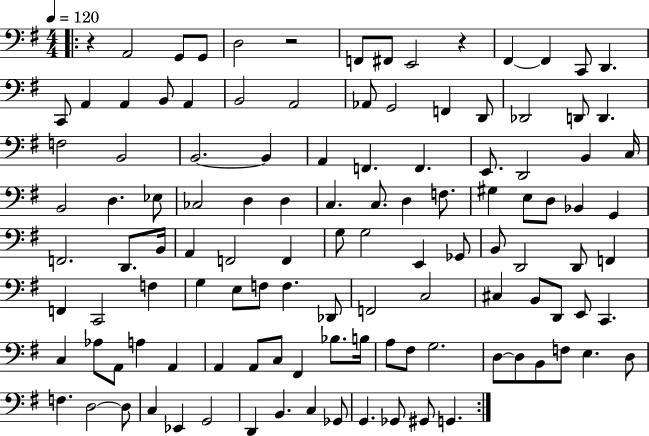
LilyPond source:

{
  \clef bass
  \numericTimeSignature
  \time 4/4
  \key g \major
  \tempo 4 = 120
  \repeat volta 2 { \bar ".|:" r4 a,2 g,8 g,8 | d2 r2 | f,8 fis,8 e,2 r4 | fis,4~ fis,4 c,8 d,4. | \break c,8 a,4 a,4 b,8 a,4 | b,2 a,2 | aes,8 g,2 f,4 d,8 | des,2 d,8 d,4. | \break f2 b,2 | b,2.~ b,4 | a,4 f,4. f,4. | e,8. d,2 b,4 c16 | \break b,2 d4. ees8 | ces2 d4 d4 | c4. c8. d4 f8. | gis4 e8 d8 bes,4 g,4 | \break f,2. d,8. b,16 | a,4 f,2 f,4 | g8 g2 e,4 ges,8 | b,8 d,2 d,8 f,4 | \break f,4 c,2 f4 | g4 e8 f8 f4. des,8 | f,2 c2 | cis4 b,8 d,8 e,8 c,4. | \break c4 aes8 a,8 a4 a,4 | a,4 a,8 c8 fis,4 bes8. b16 | a8 fis8 g2. | d8~ d8 b,8 f8 e4. d8 | \break f4. d2~ d8 | c4 ees,4 g,2 | d,4 b,4. c4 ges,8 | g,4. ges,8 gis,8 g,4. | \break }
}